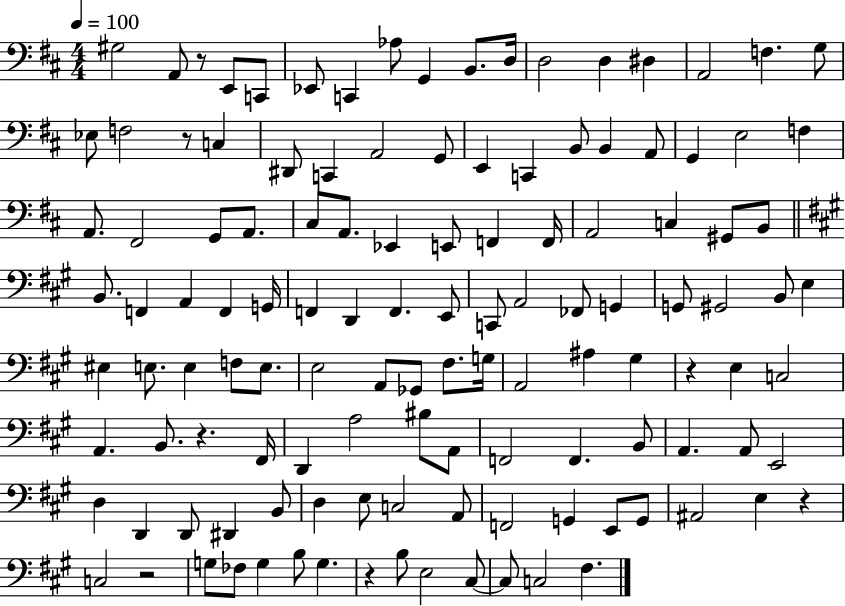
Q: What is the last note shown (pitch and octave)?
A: F#3